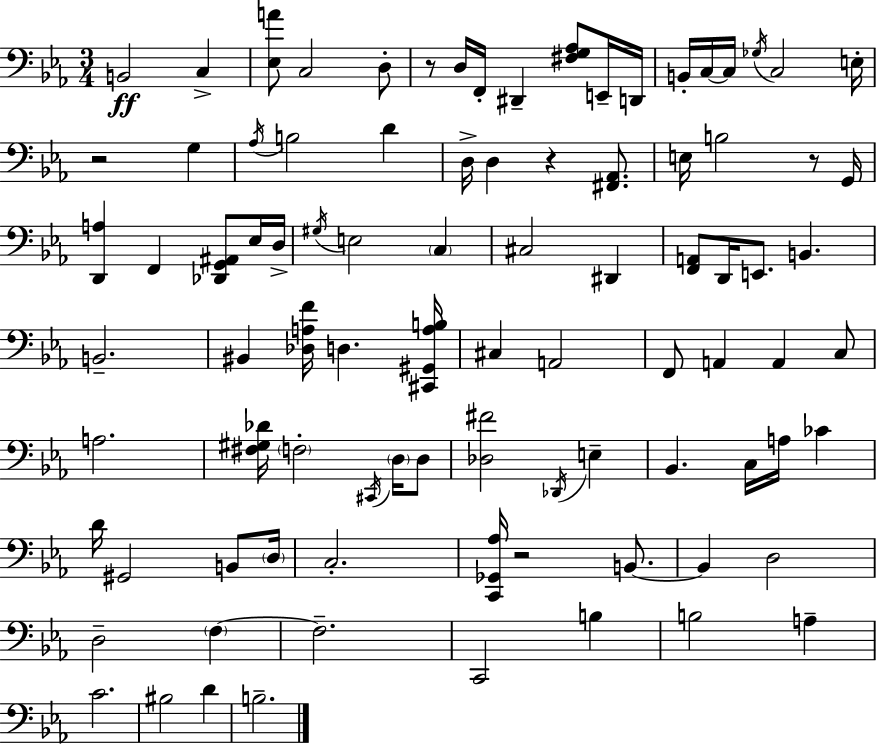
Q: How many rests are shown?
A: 5